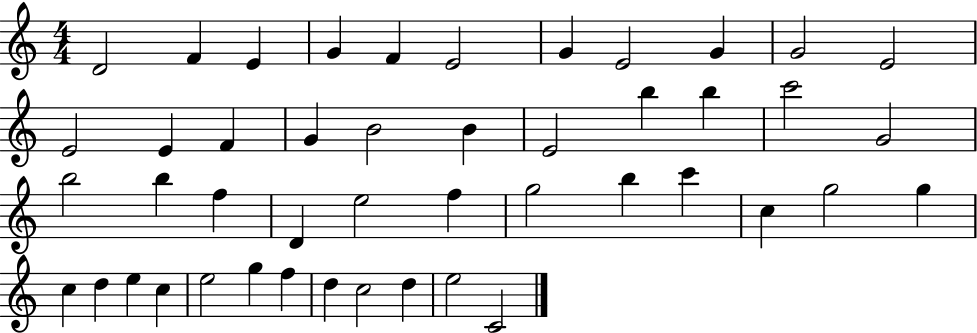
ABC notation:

X:1
T:
M:4/4
L:1/8
K:C
D4 F2 E2 | G2 F2 E4 | G2 E4 G2 | G4 E4 |
E4 E2 F2 | G2 B4 B2 | E4 b2 b2 | c'4 G4 |
b4 b2 f2 | D2 e4 f2 | g4 b2 c'2 | c2 g4 g2 |
c2 d2 e2 c2 | e4 g2 f2 | d2 c4 d2 | e4 C4 |]